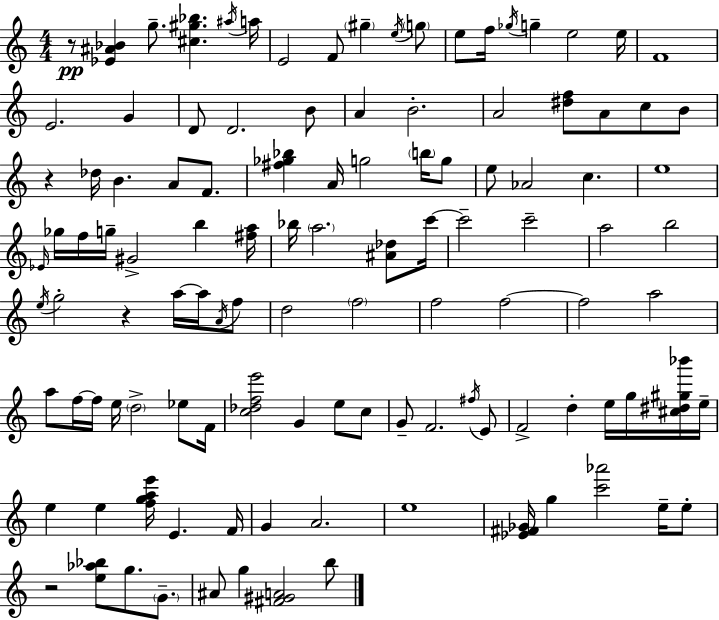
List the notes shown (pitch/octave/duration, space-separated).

R/e [Eb4,A#4,Bb4]/q G5/e. [C#5,G#5,Bb5]/q. {A#5/s} A5/s E4/h F4/e G#5/q {E5/s} G5/e E5/e F5/s {Gb5/s} G5/q E5/h E5/s F4/w E4/h. G4/q D4/e D4/h. B4/e A4/q B4/h. A4/h [D#5,F5]/e A4/e C5/e B4/e R/q Db5/s B4/q. A4/e F4/e. [F#5,Gb5,Bb5]/q A4/s G5/h B5/s G5/e E5/e Ab4/h C5/q. E5/w {Eb4/s} Gb5/s F5/s G5/s G#4/h B5/q [F#5,A5]/s Bb5/s A5/h. [A#4,Db5]/e C6/s C6/h C6/h A5/h B5/h {E5/s} G5/h R/q A5/s A5/s {A4/s} F5/e D5/h F5/h F5/h F5/h F5/h A5/h A5/e F5/s F5/s E5/s D5/h Eb5/e F4/s [C5,Db5,F5,E6]/h G4/q E5/e C5/e G4/e F4/h. {F#5/s} E4/e F4/h D5/q E5/s G5/s [C#5,D#5,G#5,Bb6]/s E5/s E5/q E5/q [F5,G5,A5,E6]/s E4/q. F4/s G4/q A4/h. E5/w [Eb4,F#4,Gb4]/s G5/q [C6,Ab6]/h E5/s E5/e R/h [E5,Ab5,Bb5]/e G5/e. G4/e. A#4/e G5/q [F#4,G#4,A4]/h B5/e